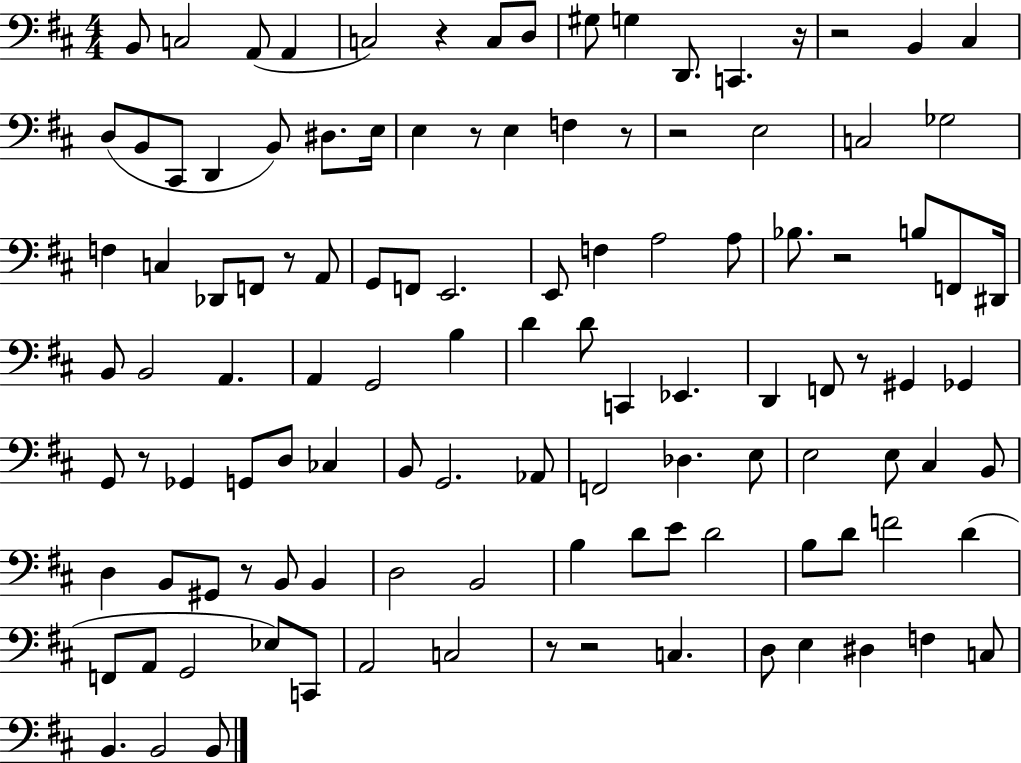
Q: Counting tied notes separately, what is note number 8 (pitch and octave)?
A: G#3